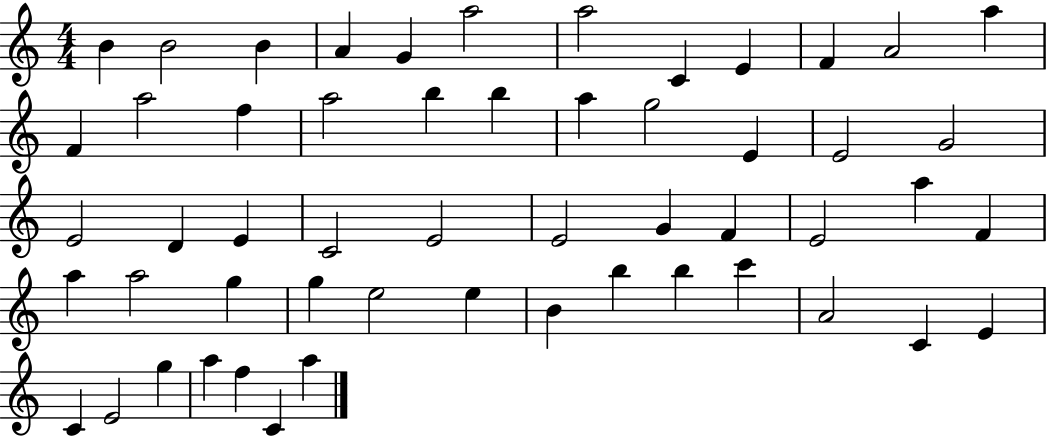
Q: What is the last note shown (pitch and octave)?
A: A5